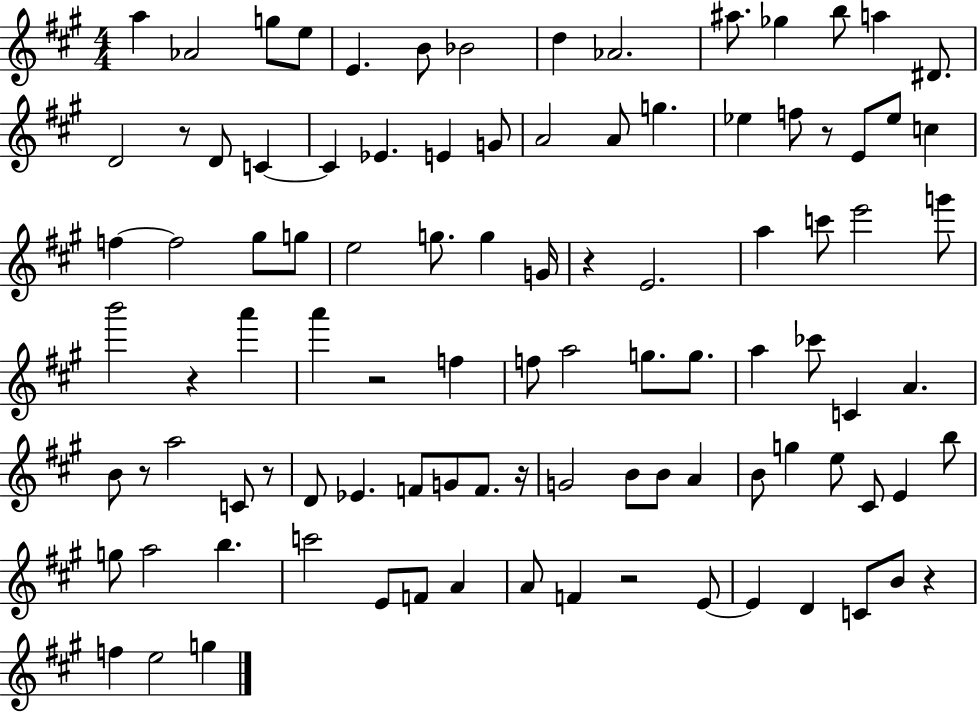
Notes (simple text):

A5/q Ab4/h G5/e E5/e E4/q. B4/e Bb4/h D5/q Ab4/h. A#5/e. Gb5/q B5/e A5/q D#4/e. D4/h R/e D4/e C4/q C4/q Eb4/q. E4/q G4/e A4/h A4/e G5/q. Eb5/q F5/e R/e E4/e Eb5/e C5/q F5/q F5/h G#5/e G5/e E5/h G5/e. G5/q G4/s R/q E4/h. A5/q C6/e E6/h G6/e B6/h R/q A6/q A6/q R/h F5/q F5/e A5/h G5/e. G5/e. A5/q Cb6/e C4/q A4/q. B4/e R/e A5/h C4/e R/e D4/e Eb4/q. F4/e G4/e F4/e. R/s G4/h B4/e B4/e A4/q B4/e G5/q E5/e C#4/e E4/q B5/e G5/e A5/h B5/q. C6/h E4/e F4/e A4/q A4/e F4/q R/h E4/e E4/q D4/q C4/e B4/e R/q F5/q E5/h G5/q